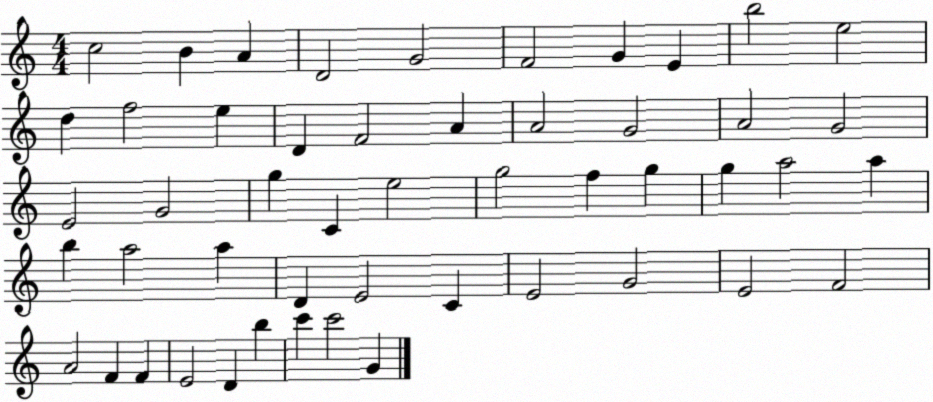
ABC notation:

X:1
T:
M:4/4
L:1/8
K:C
c4 B2 A2 | D4 G4 | F4 G2 E2 | b4 e4 |
d2 f4 e2 | D2 F4 A2 | A4 G4 | A4 G4 |
E4 G4 | g2 C2 e4 | g4 f2 g2 | g2 a4 a2 |
b2 a4 a2 | D2 E4 C2 | E4 G4 | E4 F4 |
A4 F2 F2 | E4 D2 b2 | c'2 c'4 G2 |]